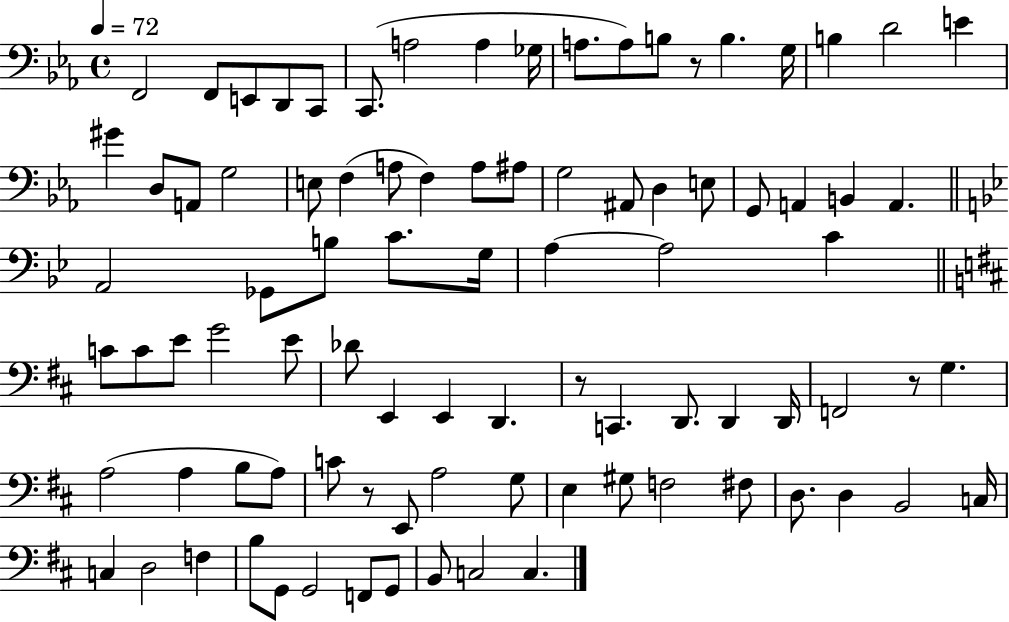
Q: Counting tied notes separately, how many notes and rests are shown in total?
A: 89